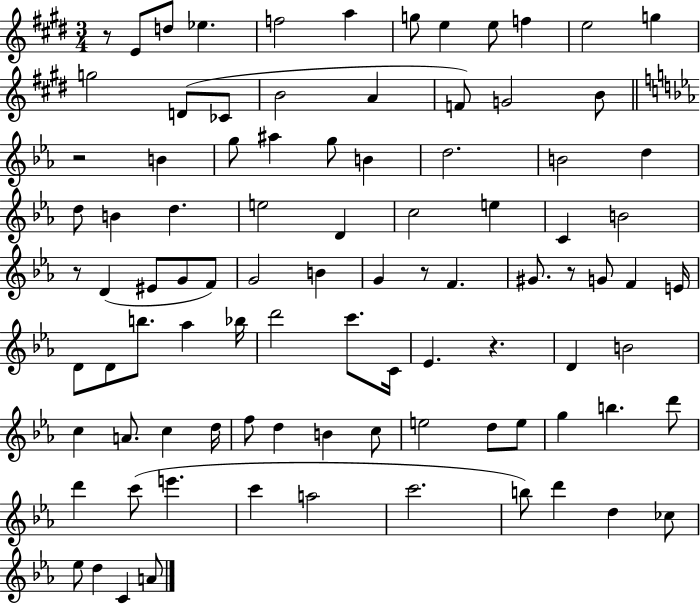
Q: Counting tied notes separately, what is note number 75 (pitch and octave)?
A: C6